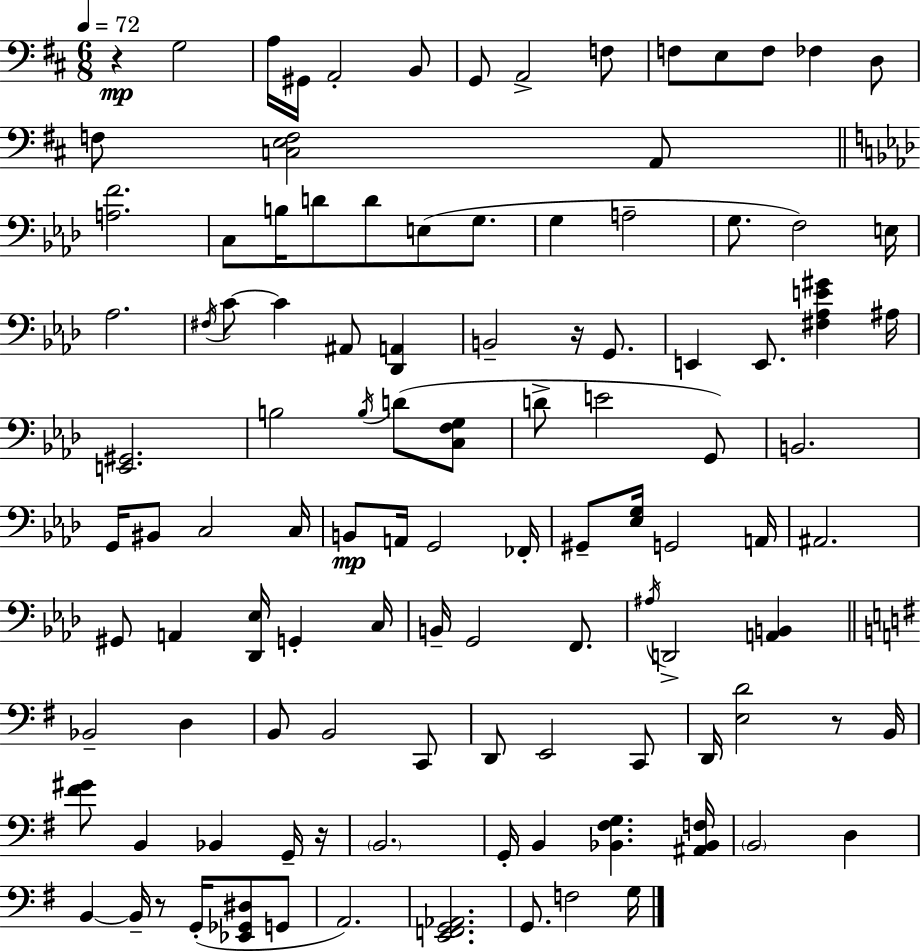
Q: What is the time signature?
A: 6/8